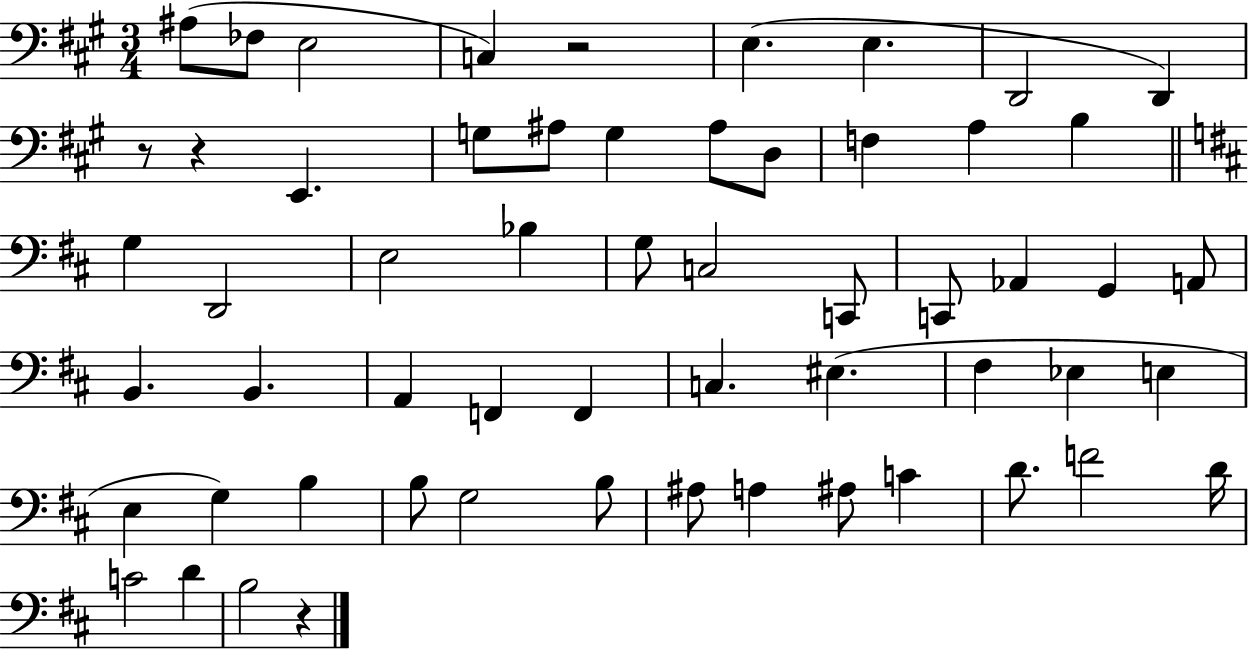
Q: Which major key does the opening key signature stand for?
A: A major